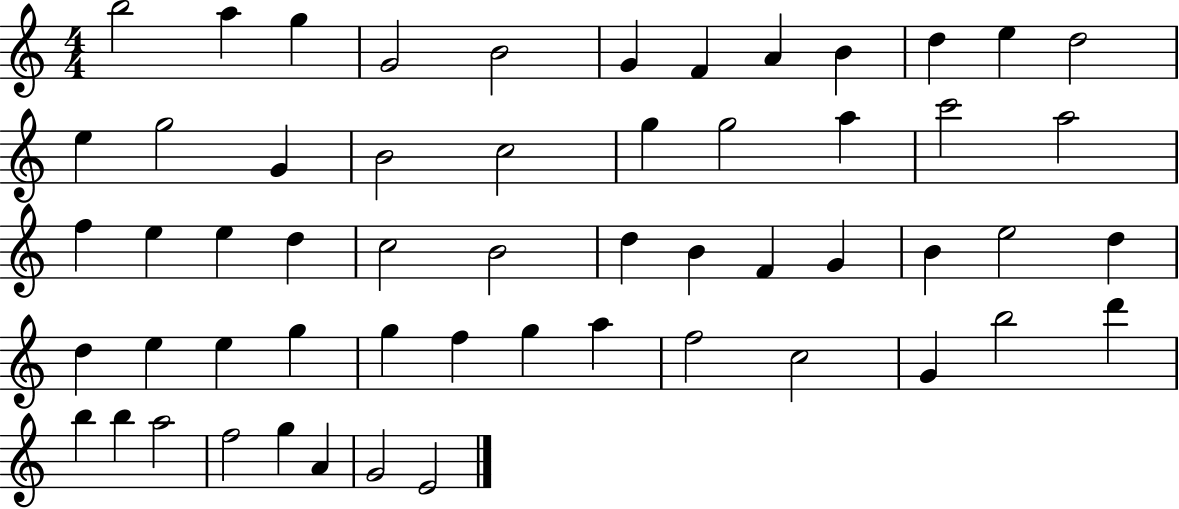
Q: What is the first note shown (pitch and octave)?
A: B5